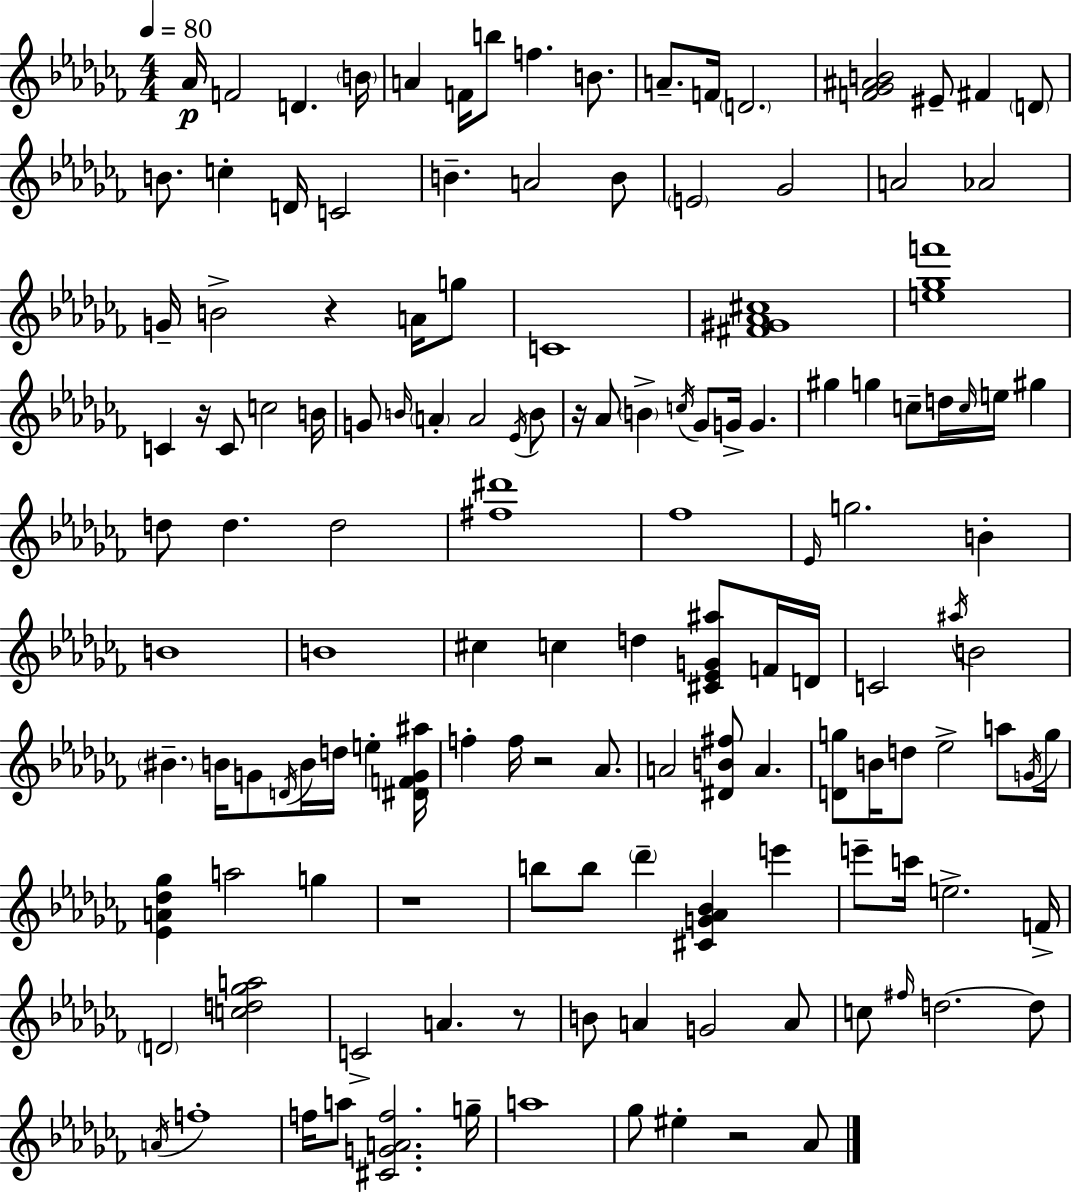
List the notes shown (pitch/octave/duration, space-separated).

Ab4/s F4/h D4/q. B4/s A4/q F4/s B5/e F5/q. B4/e. A4/e. F4/s D4/h. [F4,Gb4,A#4,B4]/h E#4/e F#4/q D4/e B4/e. C5/q D4/s C4/h B4/q. A4/h B4/e E4/h Gb4/h A4/h Ab4/h G4/s B4/h R/q A4/s G5/e C4/w [F#4,G#4,Ab4,C#5]/w [E5,Gb5,F6]/w C4/q R/s C4/e C5/h B4/s G4/e {B4/s} A4/q A4/h {Eb4/s} B4/e R/s Ab4/e B4/q {C5/s} Gb4/e G4/s G4/q. G#5/q G5/q C5/e D5/s {C5/s} E5/s G#5/q D5/e D5/q. D5/h [F#5,D#6]/w Fb5/w {Eb4/s} G5/h. B4/q B4/w B4/w C#5/q C5/q D5/q [C#4,Eb4,G4,A#5]/e F4/s D4/s C4/h {A#5/s} B4/h B#4/q. B4/s G4/e {D4/s} B4/s D5/s E5/q [D#4,F4,G4,A#5]/s F5/q F5/s R/h Ab4/e. A4/h [D#4,B4,F#5]/e A4/q. [D4,G5]/e B4/s D5/e Eb5/h A5/e {G4/s} G5/s [Eb4,A4,Db5,Gb5]/q A5/h G5/q R/w B5/e B5/e Db6/q [C#4,G4,Ab4,Bb4]/q E6/q E6/e C6/s E5/h. F4/s D4/h [C5,D5,Gb5,A5]/h C4/h A4/q. R/e B4/e A4/q G4/h A4/e C5/e {F#5/s} D5/h. D5/e {A4/s} F5/w F5/s A5/e [C#4,G4,A4,F5]/h. G5/s A5/w Gb5/e E#5/q R/h Ab4/e